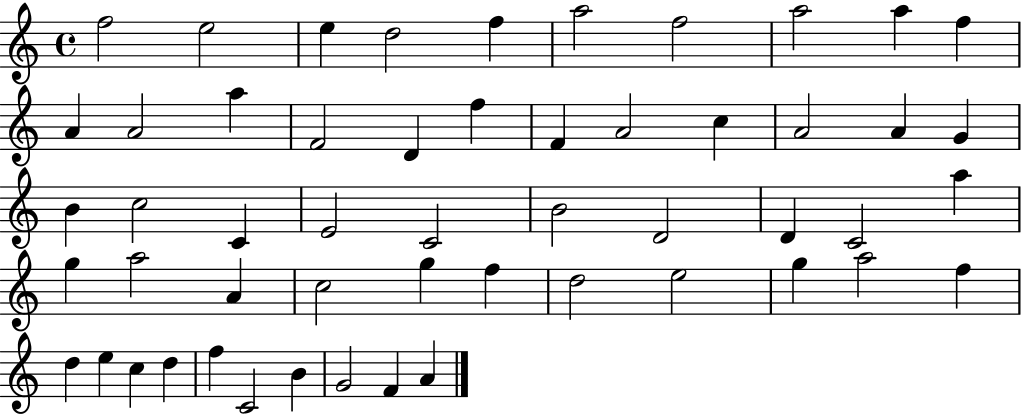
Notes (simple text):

F5/h E5/h E5/q D5/h F5/q A5/h F5/h A5/h A5/q F5/q A4/q A4/h A5/q F4/h D4/q F5/q F4/q A4/h C5/q A4/h A4/q G4/q B4/q C5/h C4/q E4/h C4/h B4/h D4/h D4/q C4/h A5/q G5/q A5/h A4/q C5/h G5/q F5/q D5/h E5/h G5/q A5/h F5/q D5/q E5/q C5/q D5/q F5/q C4/h B4/q G4/h F4/q A4/q